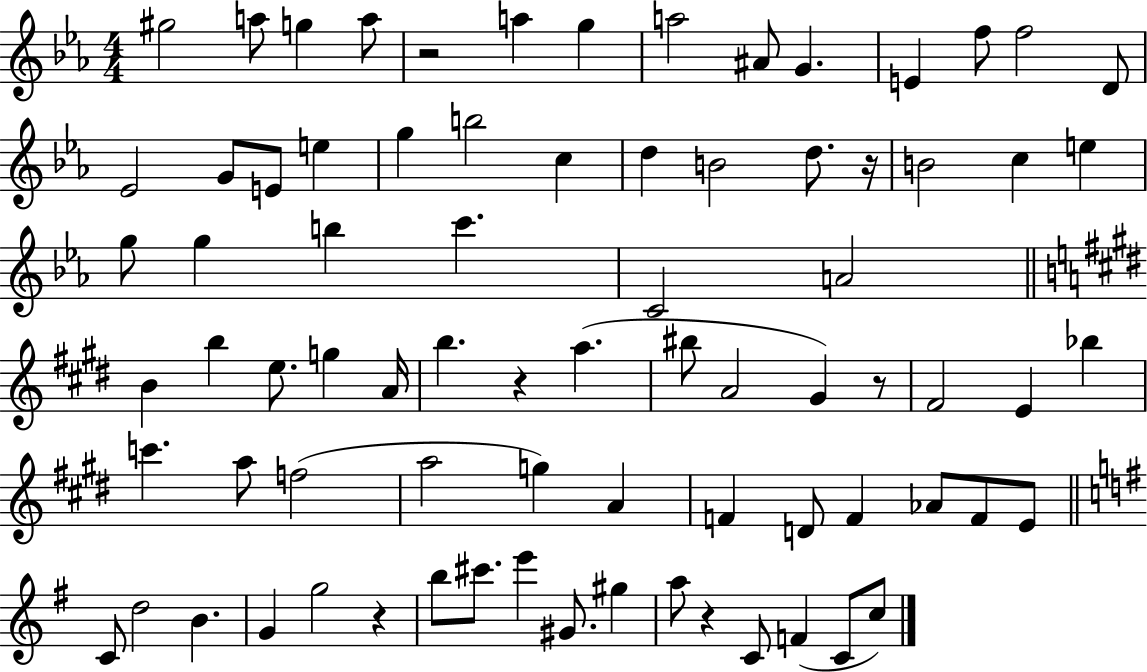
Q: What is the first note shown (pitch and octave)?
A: G#5